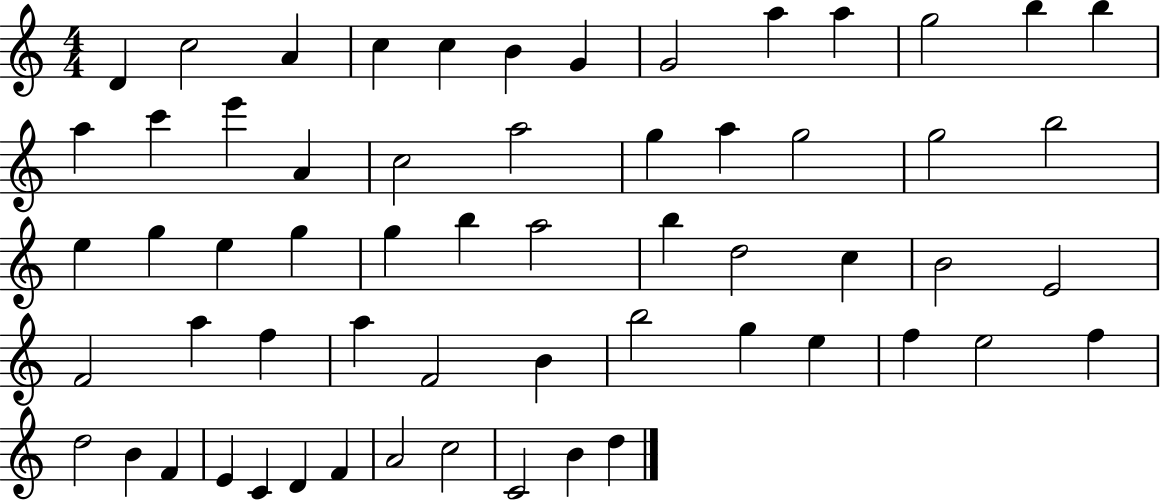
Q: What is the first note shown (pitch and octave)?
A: D4